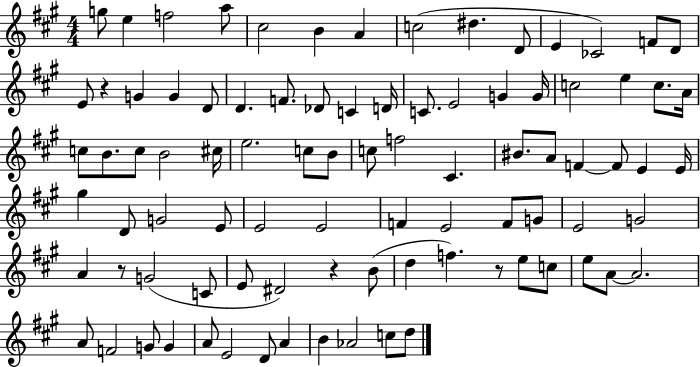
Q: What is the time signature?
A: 4/4